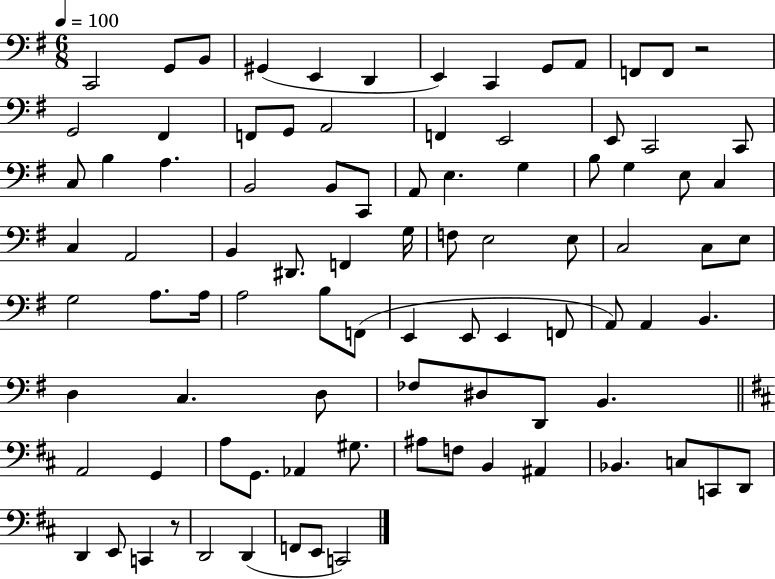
X:1
T:
M:6/8
L:1/8
Q:1/4=100
K:G clef=bass
C,,4 G,, B,, | (^G,,2 E,,2 D,,2 | E,,2) C,,2 G,, A,, | =F,, =F,, z4 |
G,,4 F,,2 | =F,, G,, A,,4 | =F,,2 E,,4 | E,, C,,4 C,, |
C, B,2 A,3 | B,,4 B,, C,, | A,, E,3 G,2 | B, G,2 E, C,2 |
C,2 A,,4 | B,,2 ^D,,3/2 =F,,2 G,/2 | =F, E,4 E, | C,4 C, E, |
G,4 A,3/2 A,/2 | A,4 B, (=F,, | E,,2 E,, E,,2 =F,, | A,,) A,,2 B,,3 |
D,2 C,3 D, | _F, ^D, =D,, B,,3 ||
K:D clef=bass
A,,4 G,,2 | A, G,,3/2 _A,,2 ^G,3/2 | ^A, =F, B,,2 ^A,,2 | _B,,3 =C, =C,, D,, |
D,,2 E,, =C,,2 z | D,,4 (D,,2 | =F,, E,, =C,,4) |]